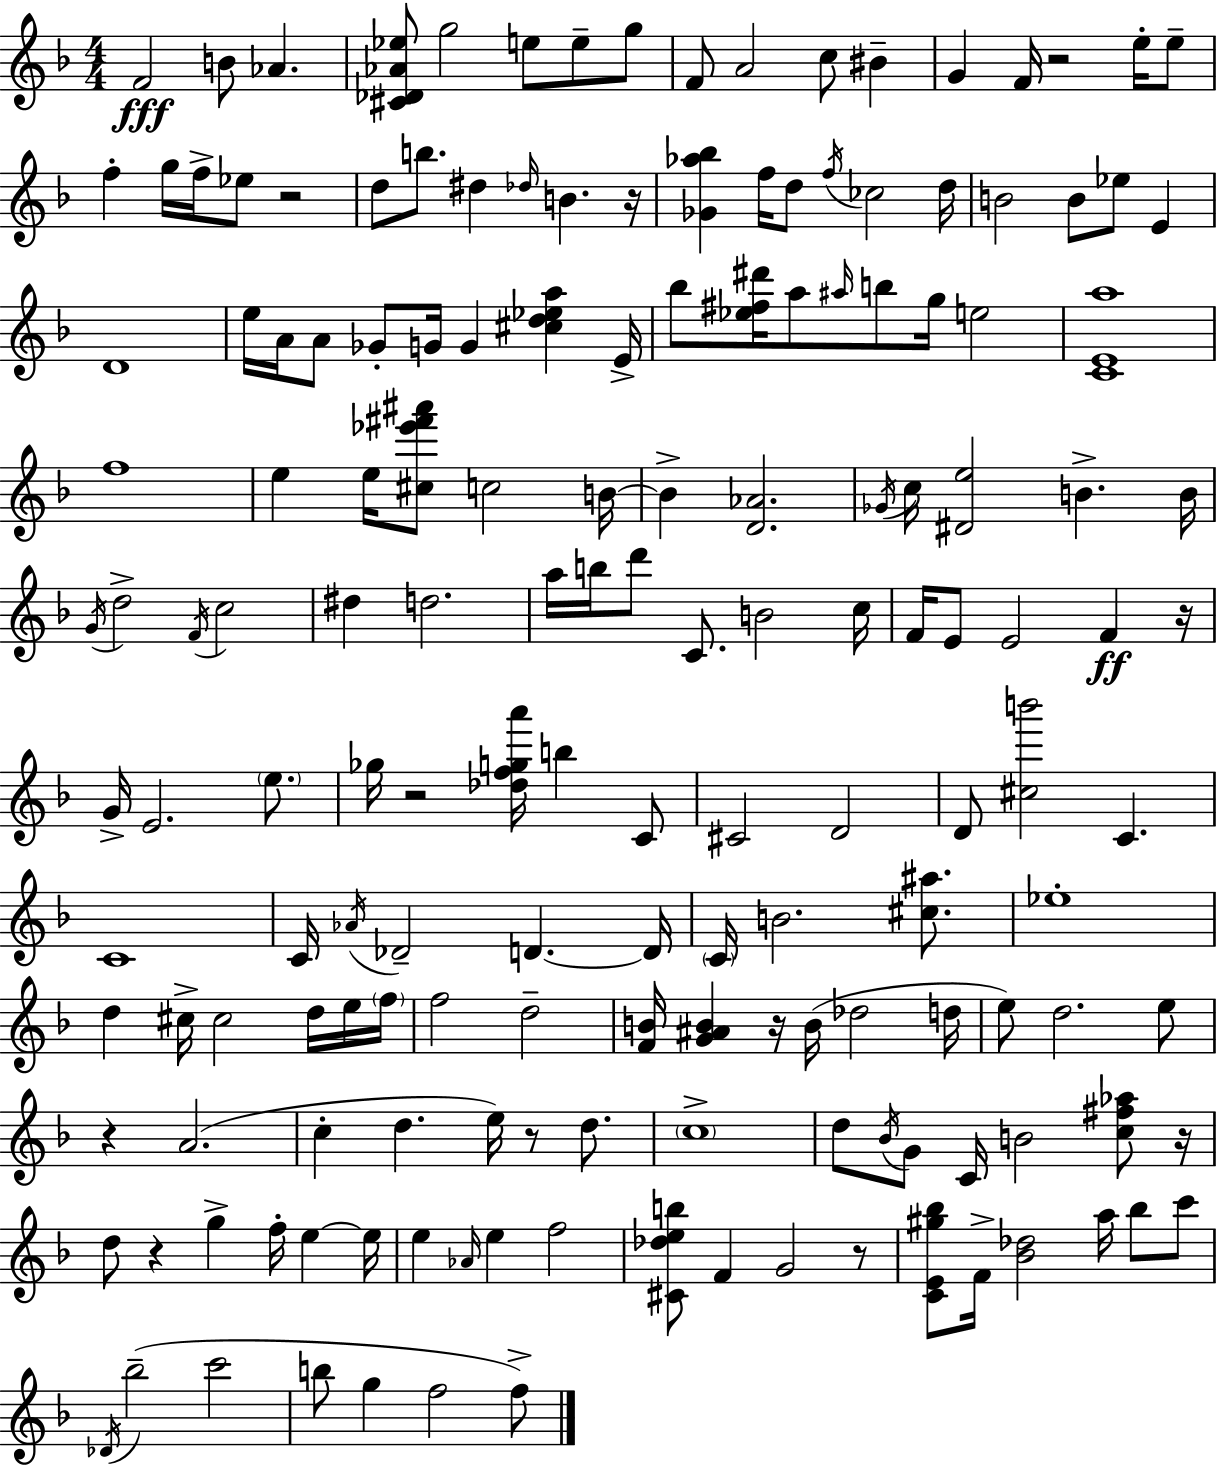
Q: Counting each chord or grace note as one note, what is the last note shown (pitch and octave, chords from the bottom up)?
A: F5